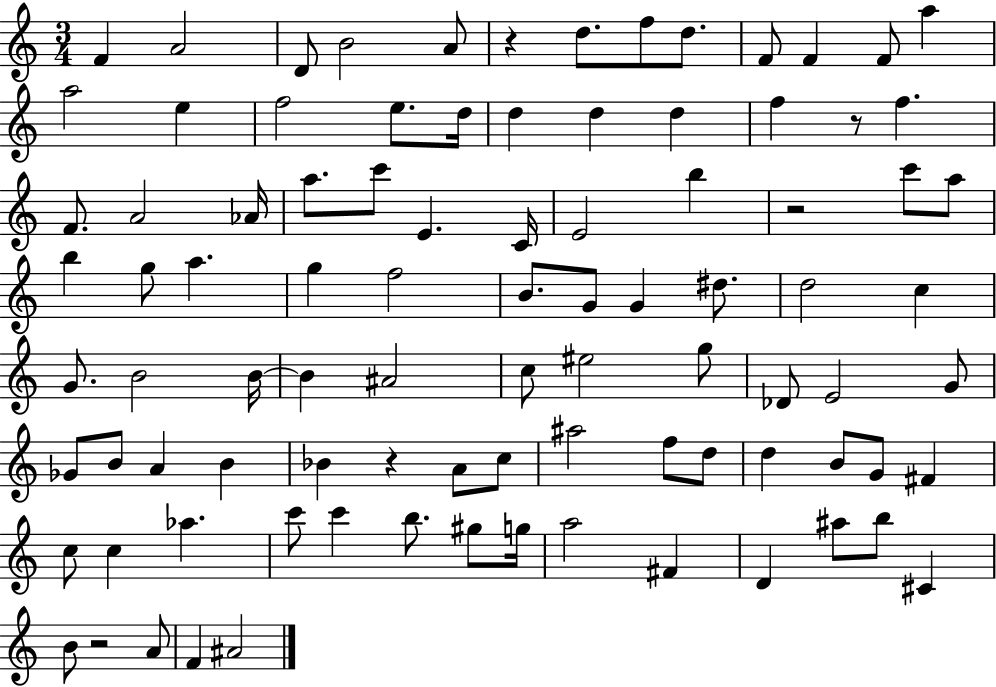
{
  \clef treble
  \numericTimeSignature
  \time 3/4
  \key c \major
  f'4 a'2 | d'8 b'2 a'8 | r4 d''8. f''8 d''8. | f'8 f'4 f'8 a''4 | \break a''2 e''4 | f''2 e''8. d''16 | d''4 d''4 d''4 | f''4 r8 f''4. | \break f'8. a'2 aes'16 | a''8. c'''8 e'4. c'16 | e'2 b''4 | r2 c'''8 a''8 | \break b''4 g''8 a''4. | g''4 f''2 | b'8. g'8 g'4 dis''8. | d''2 c''4 | \break g'8. b'2 b'16~ | b'4 ais'2 | c''8 eis''2 g''8 | des'8 e'2 g'8 | \break ges'8 b'8 a'4 b'4 | bes'4 r4 a'8 c''8 | ais''2 f''8 d''8 | d''4 b'8 g'8 fis'4 | \break c''8 c''4 aes''4. | c'''8 c'''4 b''8. gis''8 g''16 | a''2 fis'4 | d'4 ais''8 b''8 cis'4 | \break b'8 r2 a'8 | f'4 ais'2 | \bar "|."
}